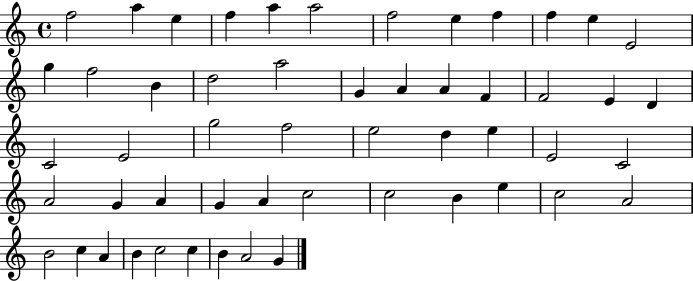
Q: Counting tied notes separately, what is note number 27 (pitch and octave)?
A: G5